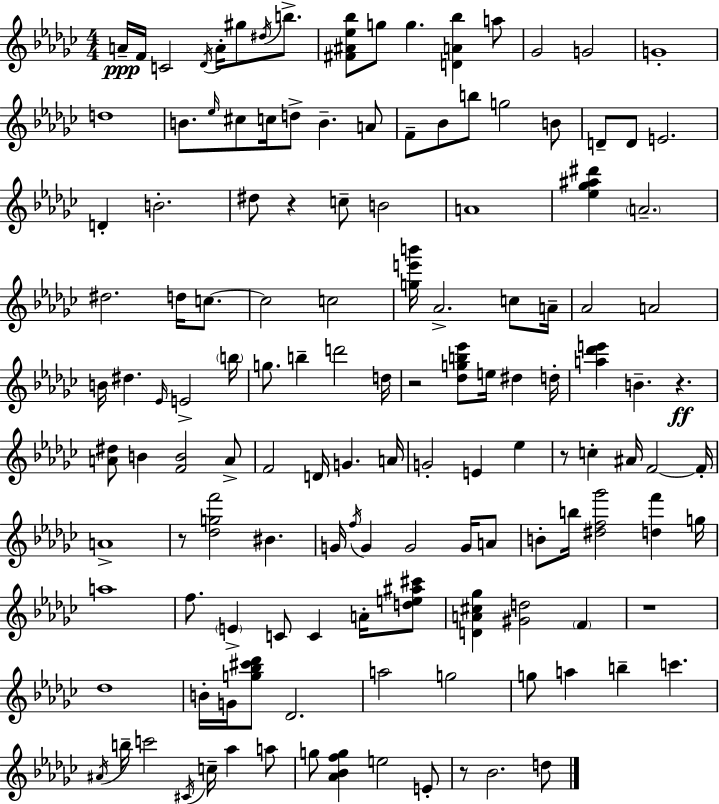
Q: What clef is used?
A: treble